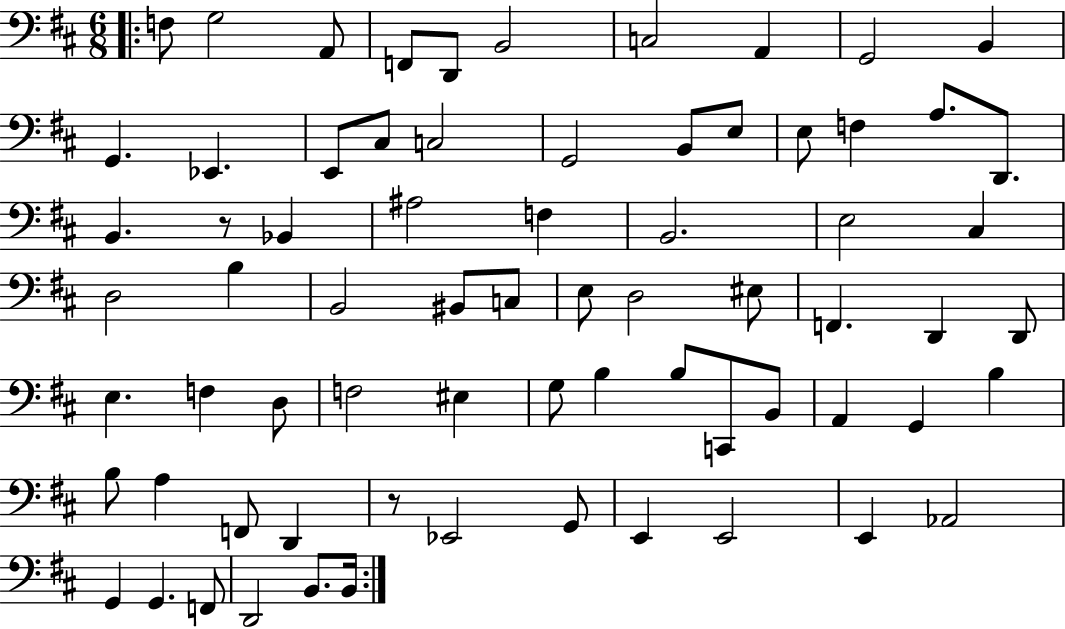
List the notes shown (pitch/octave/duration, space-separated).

F3/e G3/h A2/e F2/e D2/e B2/h C3/h A2/q G2/h B2/q G2/q. Eb2/q. E2/e C#3/e C3/h G2/h B2/e E3/e E3/e F3/q A3/e. D2/e. B2/q. R/e Bb2/q A#3/h F3/q B2/h. E3/h C#3/q D3/h B3/q B2/h B#2/e C3/e E3/e D3/h E#3/e F2/q. D2/q D2/e E3/q. F3/q D3/e F3/h E#3/q G3/e B3/q B3/e C2/e B2/e A2/q G2/q B3/q B3/e A3/q F2/e D2/q R/e Eb2/h G2/e E2/q E2/h E2/q Ab2/h G2/q G2/q. F2/e D2/h B2/e. B2/s